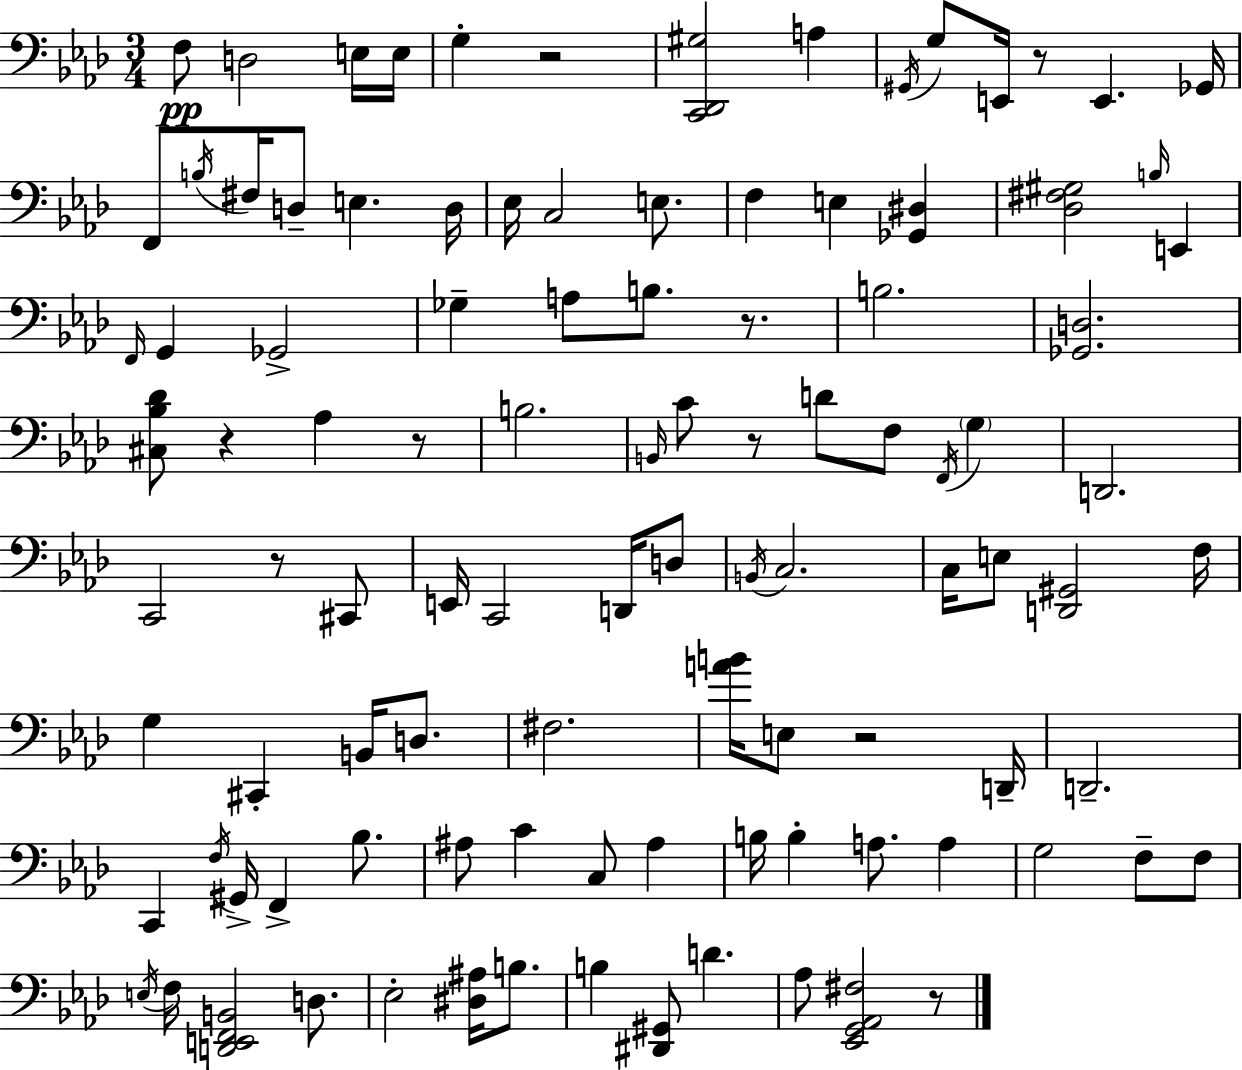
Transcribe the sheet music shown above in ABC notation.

X:1
T:
M:3/4
L:1/8
K:Fm clef=bass
!pp!F, =D,4 =E,/2 =E,/2 | .G,2 z4 | [C,,D,,^G,]4 =A,2 | {/^G,,/2} =G, =E,,/2 z =E,,3 _G,,/2 |
F,, {/=B,/2} ^F,/2 !tenuto!=D, =E,3 =D,/2 | E,/2 C,4 =E,3/2 | F,2 =E,2 [_G,,^D,]2 | [D,^F,^G,]4 {=B,/2} =E,,2 |
{F,,/2} G,,2 !accent!_G,,4 | !tenuto!_G,2 =A, =B,3/2 z3/2 | =B,6 | [_G,,=D,]6 |
[^C,B,D] z2 A,2 z | =B,6 | {=B,,/2} C z =D F, {/F,,/2} G,2 | =D,,6 |
C,,4 z ^C,, | =E,,/2 C,,4 =D,,/2 =D, | {/=B,,/2} C,6 | C,/2 =E, [=D,,^G,,]4 F,/2 |
G,2 .^C,,2 =B,,/2 =D,3/2 | ^F,6 | [=A=B]/2 =E, z4 !tenuto!=D,,/2 | !tenuto!=D,,6 |
C,,2 {/F,/2} !accent!^G,,/2 !accent!F,,2 B,3/2 | ^A, C2 C, ^A,2 | =B,/2 .=B,2 =A,3/2 =A,2 | G,4 !tenuto!F, F, |
{/=E,/2} F,/2 [=D,,=E,,F,,=B,,]4 =D,3/2 | .E,4 [^D,^A,]/2 =B,3/2 | =B,2 [^D,,^G,,] =D3 | A, [E,,G,,A,,^F,]4 z |]